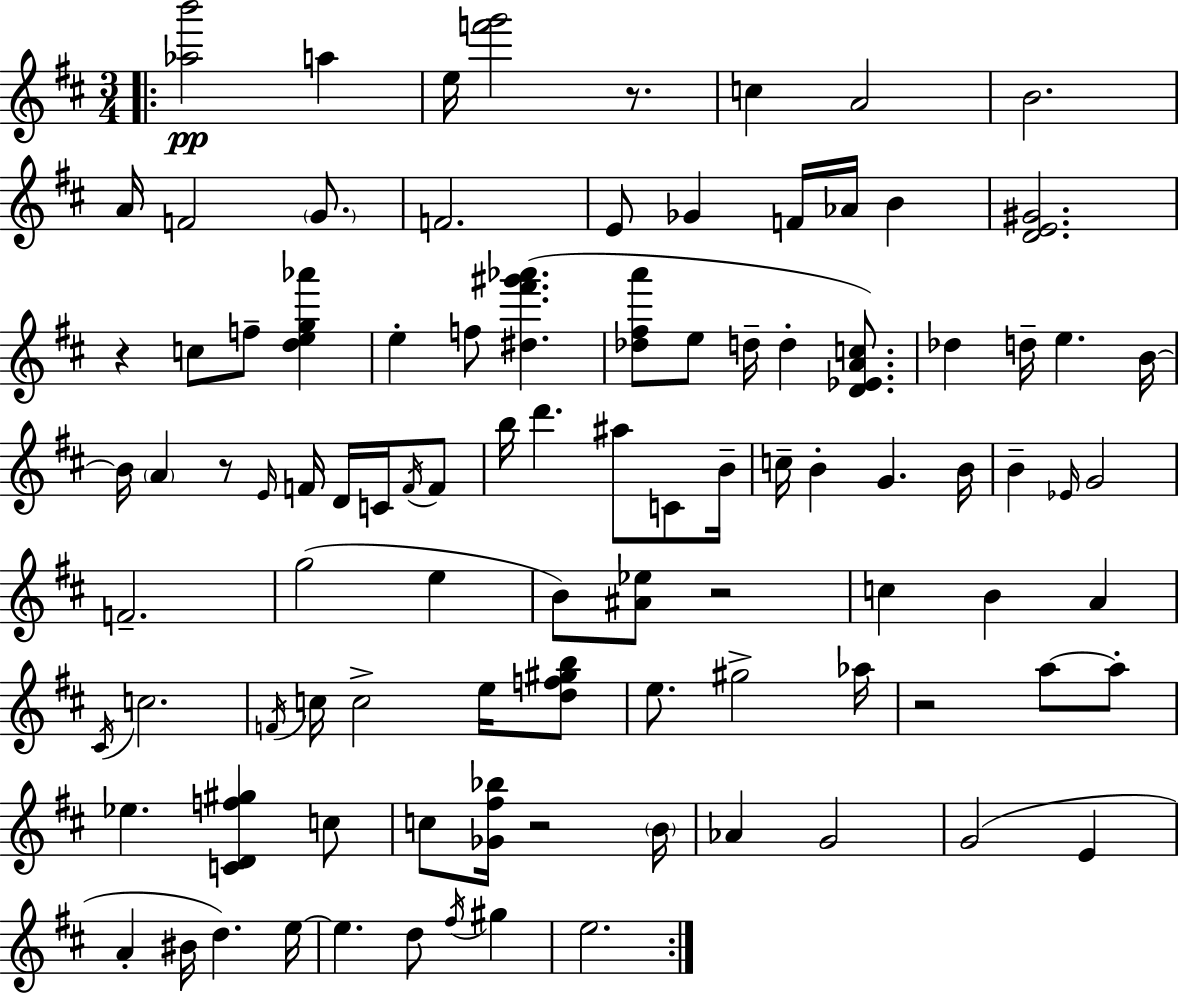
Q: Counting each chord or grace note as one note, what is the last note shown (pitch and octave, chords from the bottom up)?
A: E5